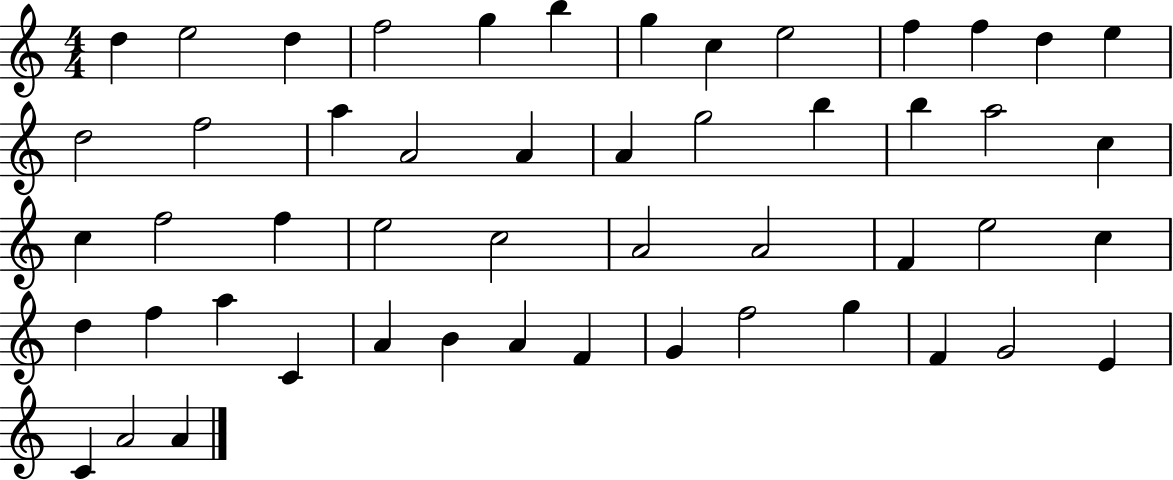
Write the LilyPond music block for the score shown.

{
  \clef treble
  \numericTimeSignature
  \time 4/4
  \key c \major
  d''4 e''2 d''4 | f''2 g''4 b''4 | g''4 c''4 e''2 | f''4 f''4 d''4 e''4 | \break d''2 f''2 | a''4 a'2 a'4 | a'4 g''2 b''4 | b''4 a''2 c''4 | \break c''4 f''2 f''4 | e''2 c''2 | a'2 a'2 | f'4 e''2 c''4 | \break d''4 f''4 a''4 c'4 | a'4 b'4 a'4 f'4 | g'4 f''2 g''4 | f'4 g'2 e'4 | \break c'4 a'2 a'4 | \bar "|."
}